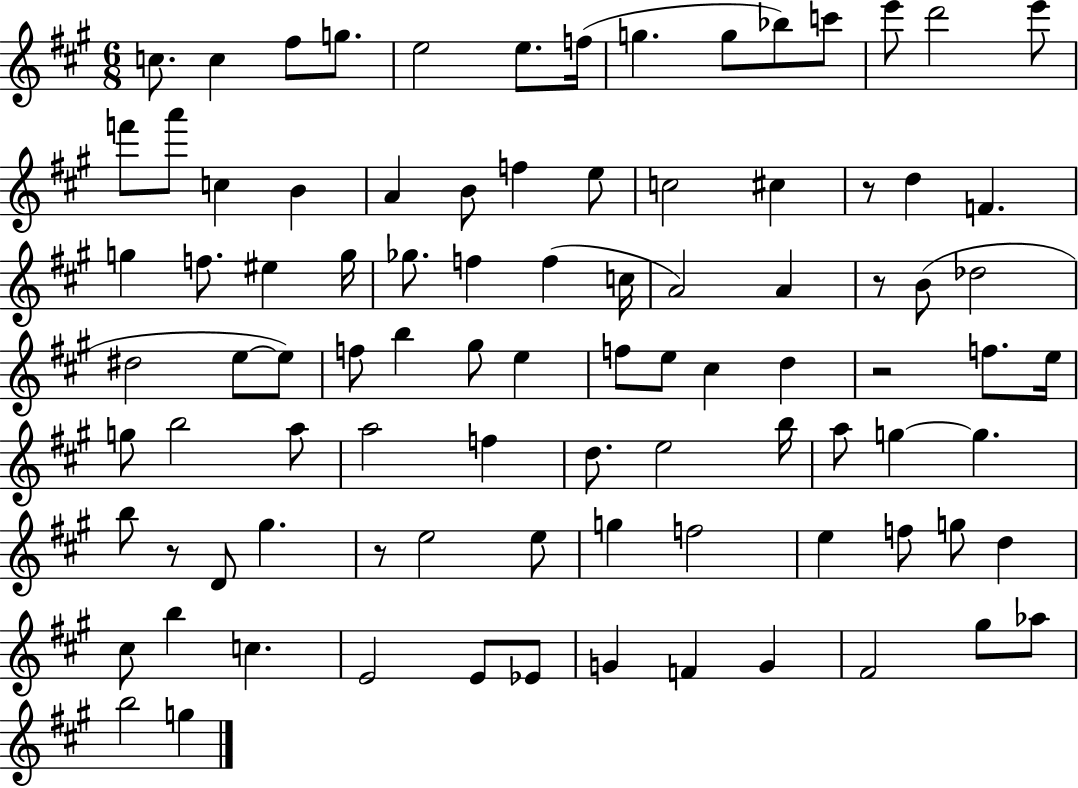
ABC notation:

X:1
T:
M:6/8
L:1/8
K:A
=c3/2 =c2 f =g3/2 | e4 e3/2 (=f/2 | =g3 =g _b) =c' | e' d'4 e' |
=f' a' =c2 B2 | A2 B =f2 e | =c4 ^c2 | z d2 =F3 |
=g2 =f3/2 ^e2 =g/2 | _g3/2 =f2 (=f2 =c/2 | A4) A2 | z (B _d4 |
^d4 e- e) | =f b2 g e2 | =f e c2 d2 | z4 =f3/2 e/2 |
=g b4 a | a4 =f2 | d3/2 e4 b/2 | a =g2- =g3 |
b z D g3 | z e4 e | =g2 =f4 | e2 =f =g d2 |
c b2 =c3 | E4 E _E | =G2 =F2 =G2 | F4 g _a |
b4 =g2 |]